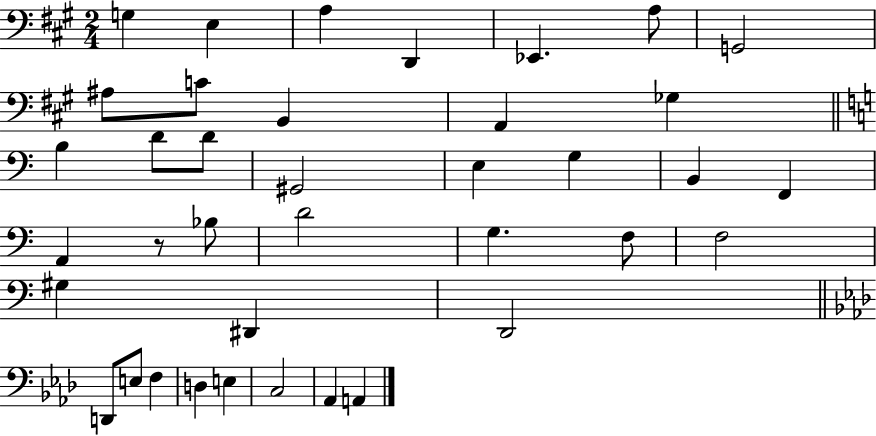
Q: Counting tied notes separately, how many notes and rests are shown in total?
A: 38